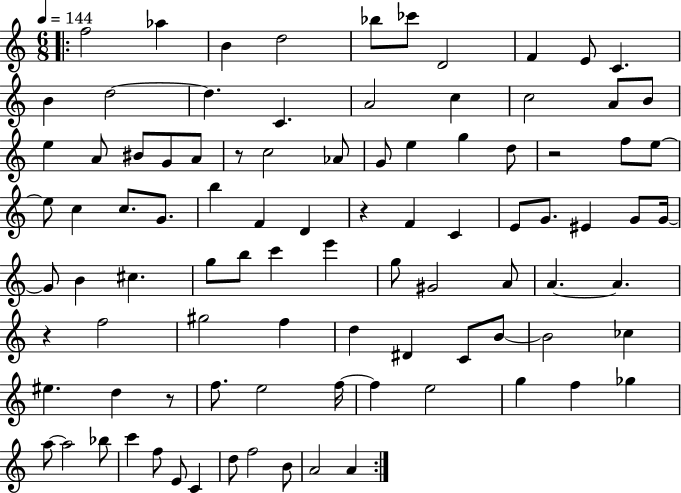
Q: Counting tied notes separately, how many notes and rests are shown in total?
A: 94